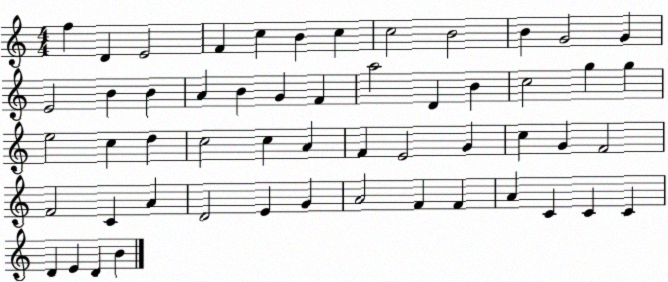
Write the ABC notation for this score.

X:1
T:
M:4/4
L:1/8
K:C
f2 D2 E4 | F2 c2 B2 c2 | c4 B4 | B2 G4 G2 |
E4 B2 B2 | A2 B2 G2 F2 | a4 D2 B2 | c4 g2 g2 |
e4 c2 d2 | c4 c2 A2 | F2 E4 G2 | c2 G2 F4 |
F4 C2 A2 | D4 E2 G2 | A4 F2 F2 | A2 C2 C2 C2 |
D2 E2 D2 B2 |]